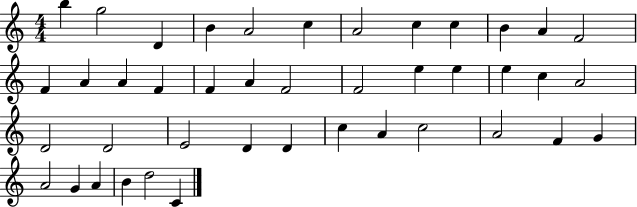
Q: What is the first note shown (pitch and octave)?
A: B5